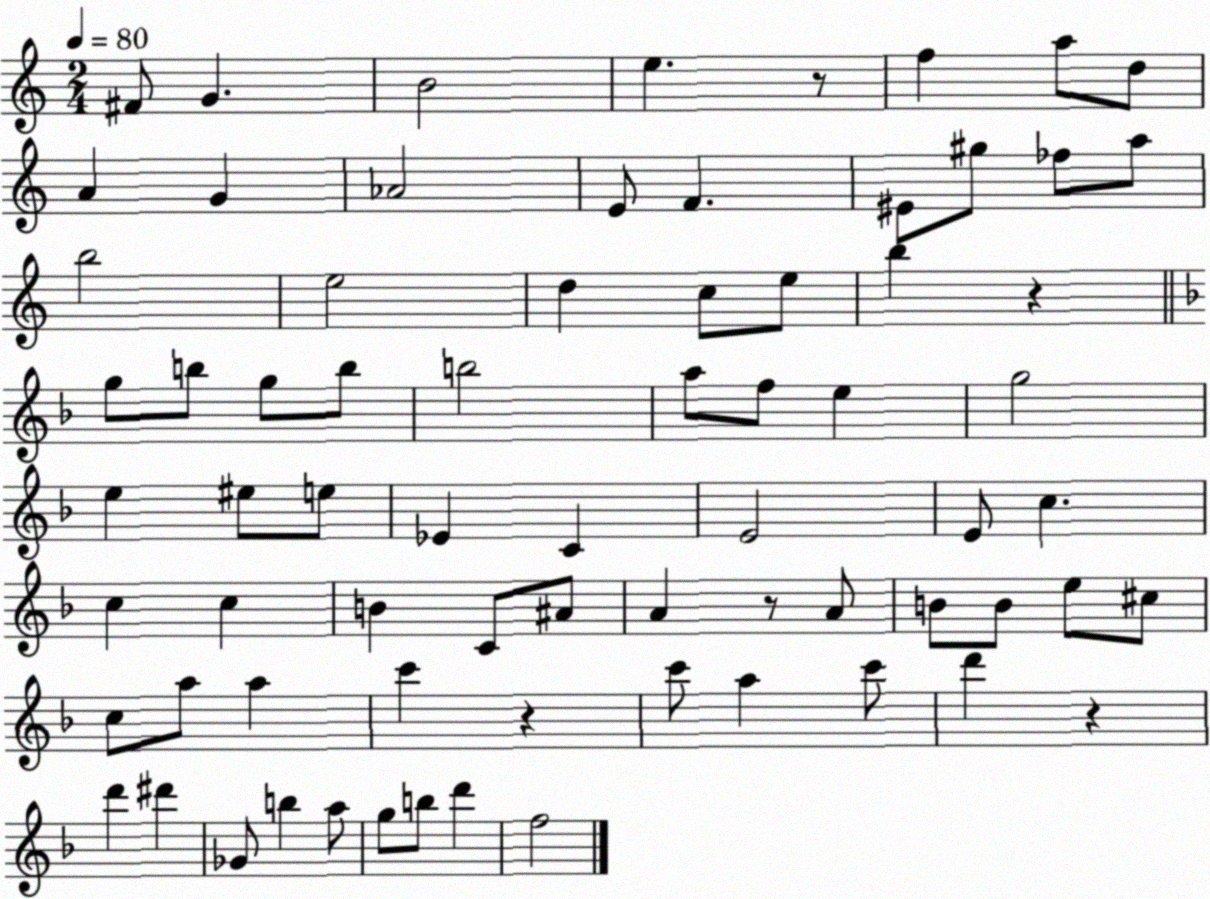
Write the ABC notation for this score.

X:1
T:
M:2/4
L:1/8
Q:1/4=80
K:C
^F G3 | B4 | e3 z | f2 a d |
A2 G2 | _A4 | E F3 | ^E ^g _f a |
b4 | e4 | d2 c e | b2 z2 ||
K:Dm
g =b g =b | =b4 | a f e2 | g4 |
e2 ^e =e | _E2 C2 | E4 | E c3 |
c2 c2 | =B2 C ^A | A2 z A | =B =B e ^c |
c a a2 | c'2 z2 | c' a2 c' | d'2 z2 |
d'2 ^d'2 | _G =b2 a | g =b d'2 | f4 |]